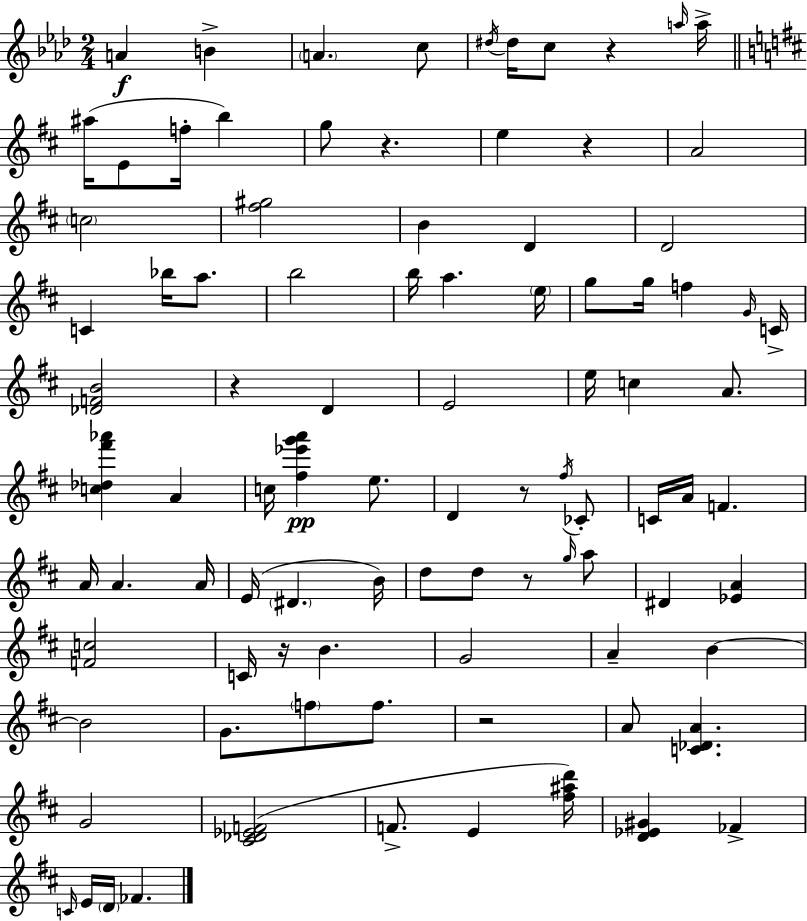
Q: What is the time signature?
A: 2/4